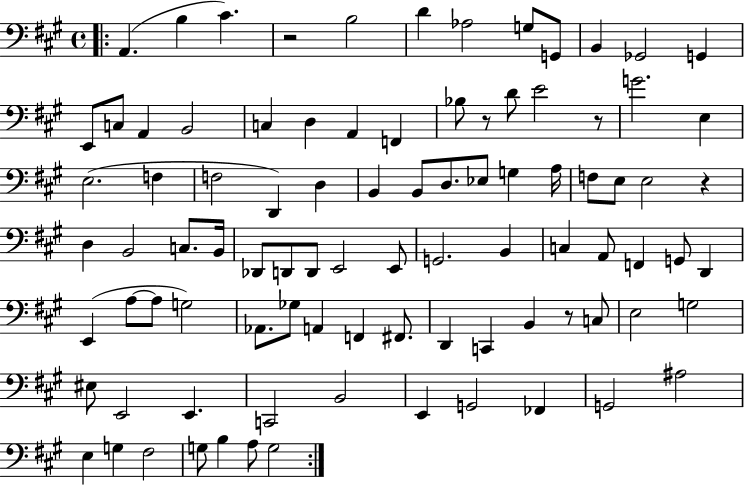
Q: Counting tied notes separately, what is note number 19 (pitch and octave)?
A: F2